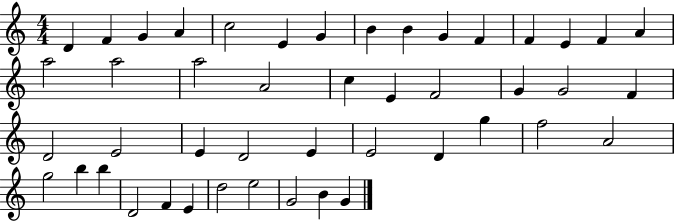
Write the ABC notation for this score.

X:1
T:
M:4/4
L:1/8
K:C
D2 F2 G2 A2 | c4 E2 G2 | B2 B2 G2 F2 | F2 E2 F2 A2 |
a4 a4 | a4 A4 | c2 E2 F4 | G2 G4 F2 |
D4 E4 | E2 D4 E2 | E4 D2 g2 | f4 A4 |
g4 b2 b2 | D4 F2 E2 | d4 e4 | G4 B2 G2 |]